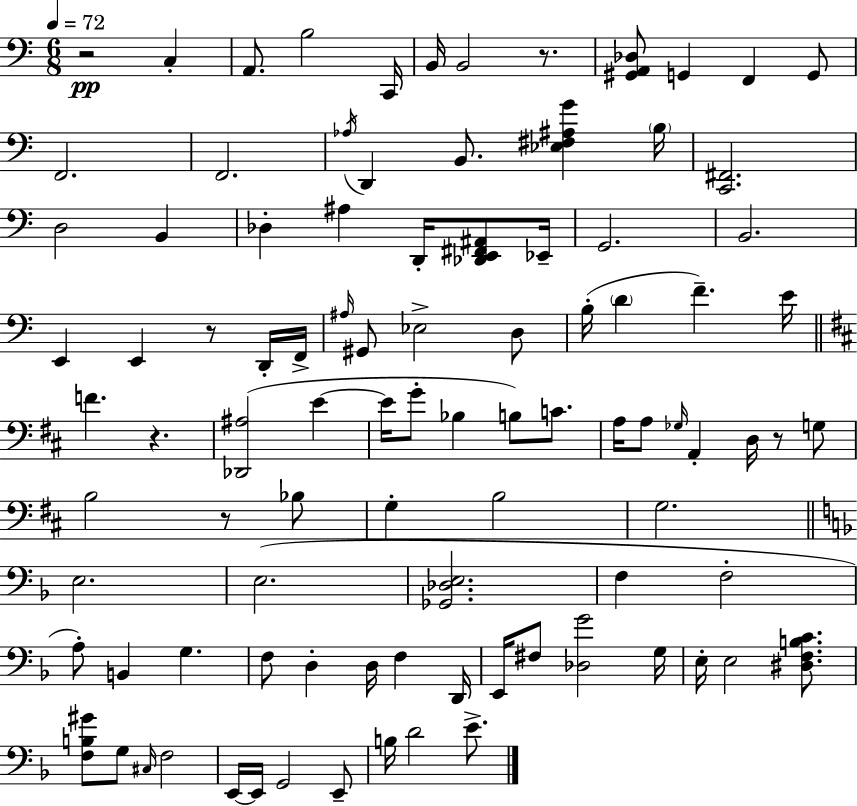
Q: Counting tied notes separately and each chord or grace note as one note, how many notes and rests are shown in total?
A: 95